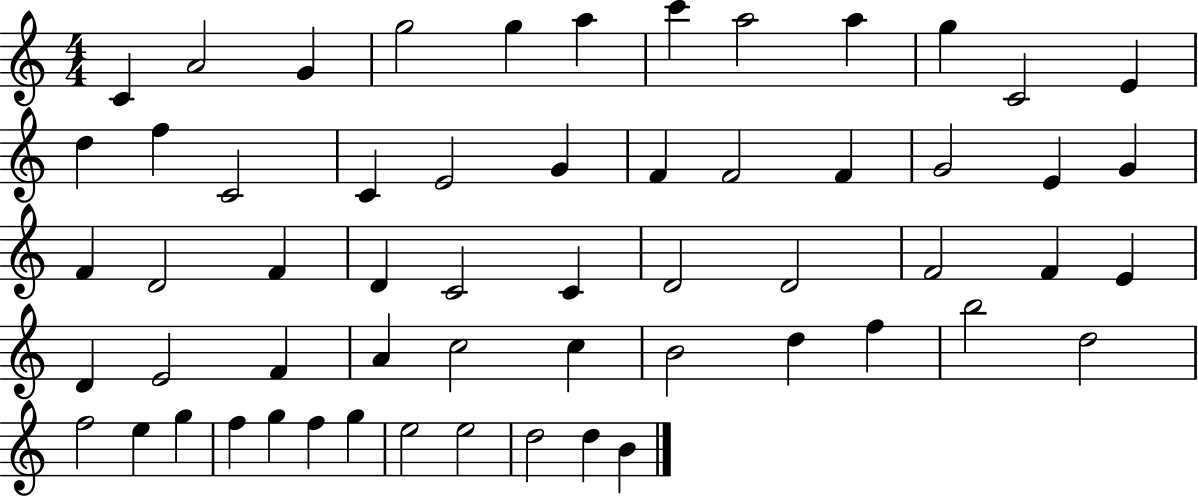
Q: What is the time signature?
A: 4/4